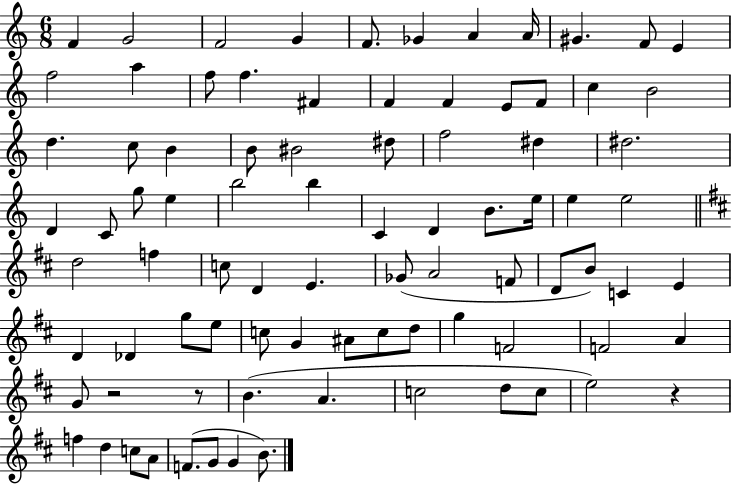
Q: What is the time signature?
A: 6/8